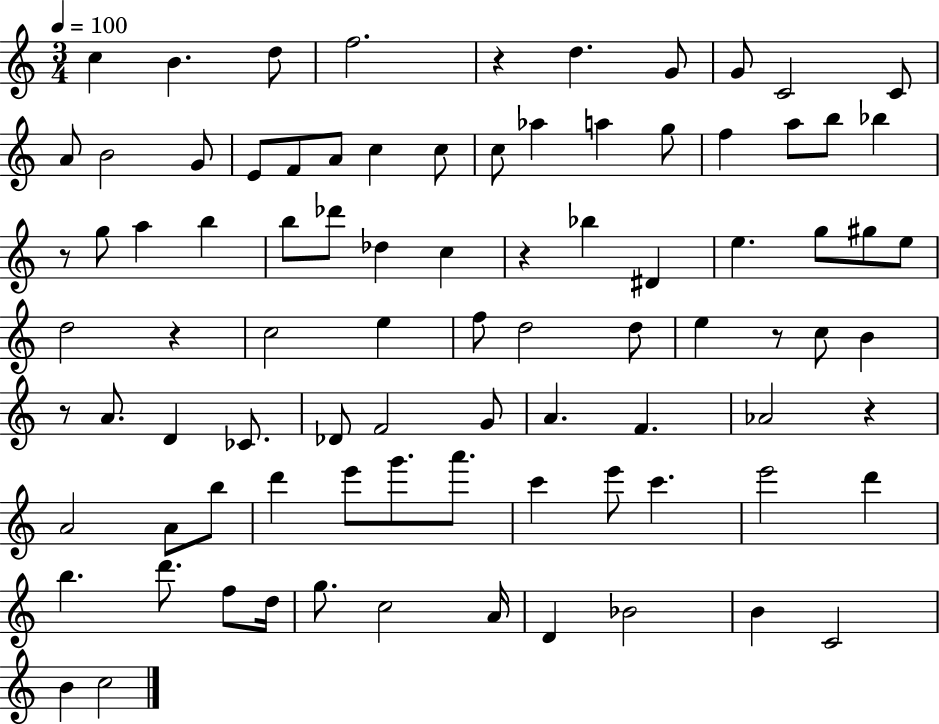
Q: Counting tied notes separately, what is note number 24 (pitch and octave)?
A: B5